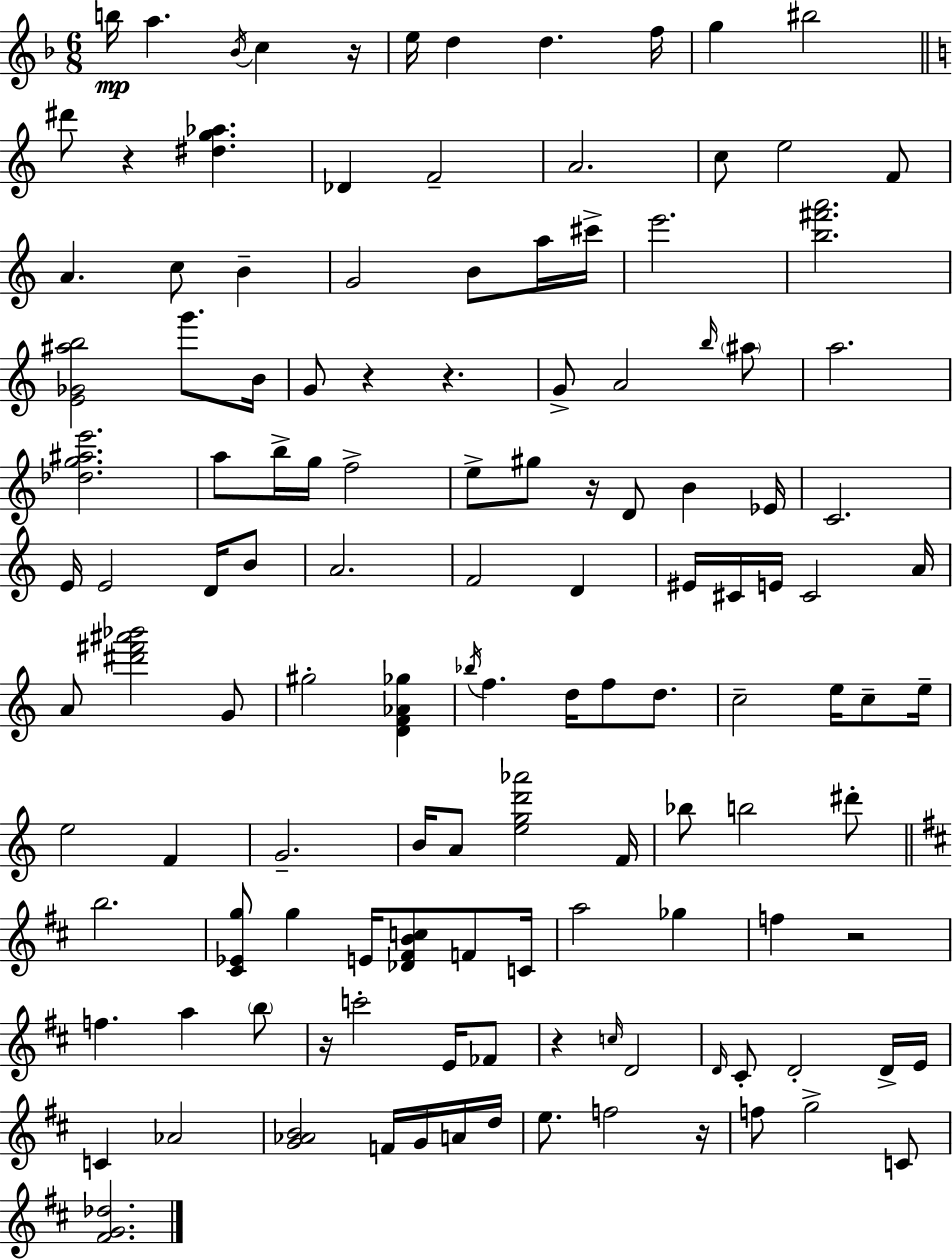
X:1
T:
M:6/8
L:1/8
K:F
!mp!=b/2 a3 {/_B/2} c2 z/2 | e/2 d2 d3 f/2 | g2 ^b4 ||
K:Am
^d' z2 [^dg_a]3 | _D2 !tenuto!F4 | A6 | c e4 F |
A3 c !tenuto!B2 | G4 B a/2 !accent!^c'/2 | e'6 | [b^f'a']6 |
[E_G^ab]4 =g'3/2 B/2 | G z2 z3 | !accent!G A4 {b/2} ^a | a6 |
[_dg^ae']6 | a !accent!b/2 g/2 !accent!f4 | !accent!e ^g z/2 D B2 _E/2 | C6 |
E/2 E4 D/2 B | A6 | F4 D2 | ^E/2 ^C/2 =E/2 ^C4 A/2 |
A [^d'^f'^a'_b']4 G | .^g4 [DF_A_g]2 | {/_b/2} f3 d/2 f d3/2 | !tenuto!c4 e/2 !tenuto!c !tenuto!e/2 |
e4 F2 | !tenuto!G6 | B/2 A [egd'_a']4 F/2 | _b =b4 .^d' ||
K:D
b6 | [C_Eg] g2 =E/2 [_DFB=c] =F =C/2 | a4 _g2 | =f2 z4 |
=f3 a2 b | z/2 .=c'4 E/2 _F | z2 {=c/2} D4 | {D/2} .C .D4 !accent!D/2 E/2 |
=C2 _A4 | [G_AB]4 =F/2 G/2 =A/2 d/2 | e3/2 =f4 z/2 | =f !accent!g4 =C |
[FG_d]6 |]